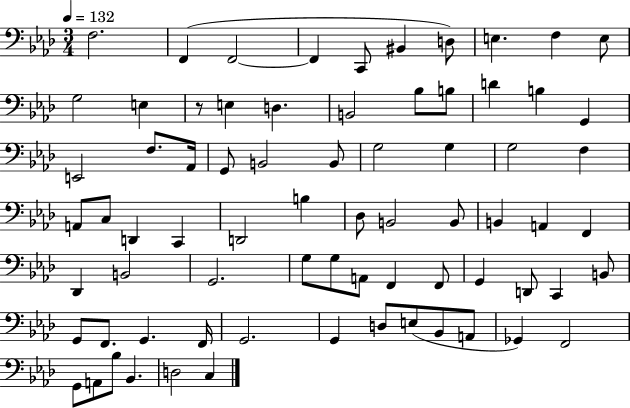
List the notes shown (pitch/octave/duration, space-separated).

F3/h. F2/q F2/h F2/q C2/e B#2/q D3/e E3/q. F3/q E3/e G3/h E3/q R/e E3/q D3/q. B2/h Bb3/e B3/e D4/q B3/q G2/q E2/h F3/e. Ab2/s G2/e B2/h B2/e G3/h G3/q G3/h F3/q A2/e C3/e D2/q C2/q D2/h B3/q Db3/e B2/h B2/e B2/q A2/q F2/q Db2/q B2/h G2/h. G3/e G3/e A2/e F2/q F2/e G2/q D2/e C2/q B2/e G2/e F2/e. G2/q. F2/s G2/h. G2/q D3/e E3/e Bb2/e A2/e Gb2/q F2/h G2/e A2/e Bb3/e Bb2/q. D3/h C3/q